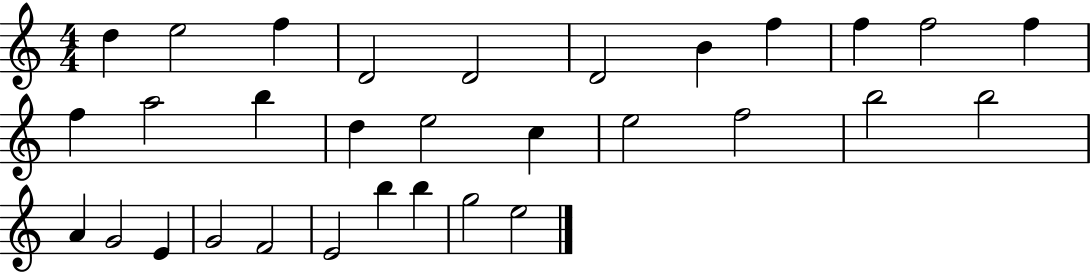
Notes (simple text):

D5/q E5/h F5/q D4/h D4/h D4/h B4/q F5/q F5/q F5/h F5/q F5/q A5/h B5/q D5/q E5/h C5/q E5/h F5/h B5/h B5/h A4/q G4/h E4/q G4/h F4/h E4/h B5/q B5/q G5/h E5/h